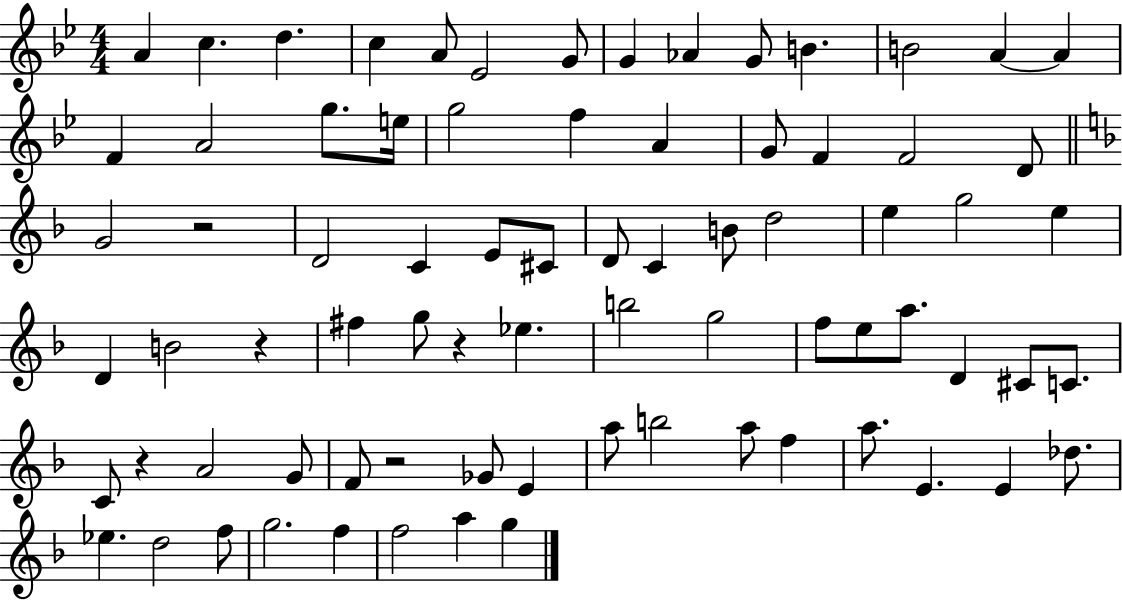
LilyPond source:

{
  \clef treble
  \numericTimeSignature
  \time 4/4
  \key bes \major
  a'4 c''4. d''4. | c''4 a'8 ees'2 g'8 | g'4 aes'4 g'8 b'4. | b'2 a'4~ a'4 | \break f'4 a'2 g''8. e''16 | g''2 f''4 a'4 | g'8 f'4 f'2 d'8 | \bar "||" \break \key f \major g'2 r2 | d'2 c'4 e'8 cis'8 | d'8 c'4 b'8 d''2 | e''4 g''2 e''4 | \break d'4 b'2 r4 | fis''4 g''8 r4 ees''4. | b''2 g''2 | f''8 e''8 a''8. d'4 cis'8 c'8. | \break c'8 r4 a'2 g'8 | f'8 r2 ges'8 e'4 | a''8 b''2 a''8 f''4 | a''8. e'4. e'4 des''8. | \break ees''4. d''2 f''8 | g''2. f''4 | f''2 a''4 g''4 | \bar "|."
}